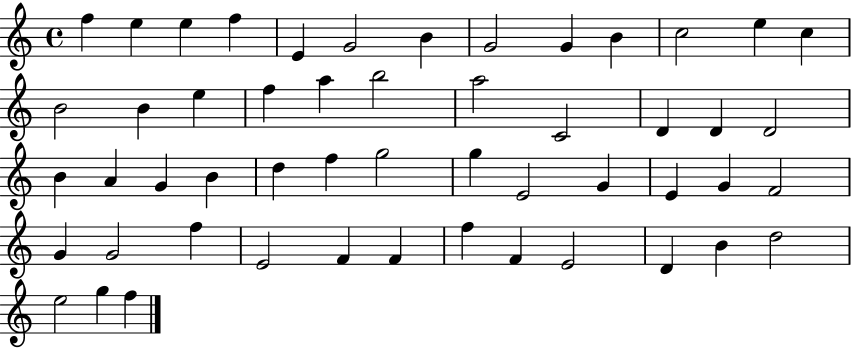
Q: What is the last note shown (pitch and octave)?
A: F5